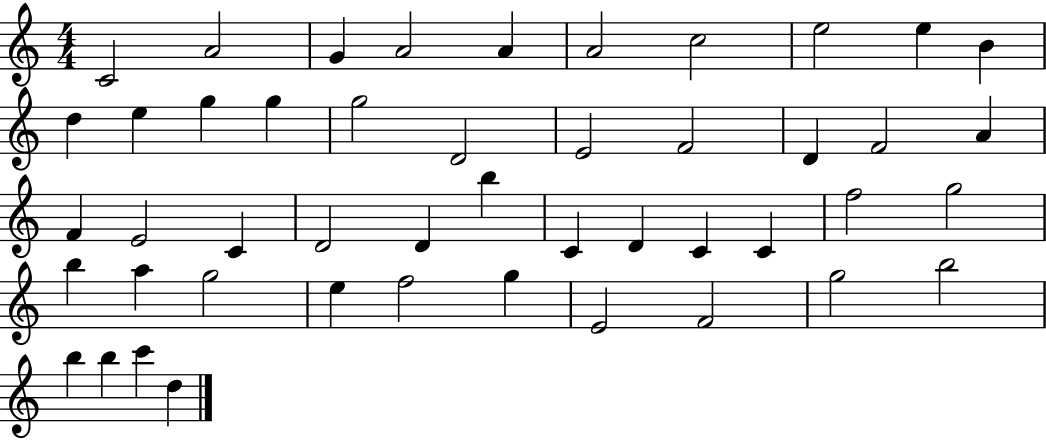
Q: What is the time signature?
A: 4/4